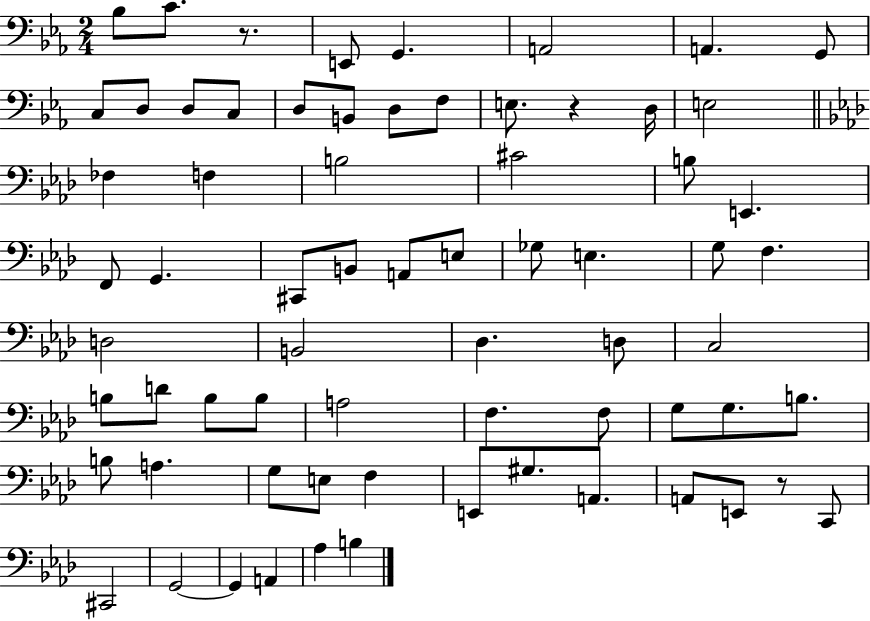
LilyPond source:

{
  \clef bass
  \numericTimeSignature
  \time 2/4
  \key ees \major
  bes8 c'8. r8. | e,8 g,4. | a,2 | a,4. g,8 | \break c8 d8 d8 c8 | d8 b,8 d8 f8 | e8. r4 d16 | e2 | \break \bar "||" \break \key f \minor fes4 f4 | b2 | cis'2 | b8 e,4. | \break f,8 g,4. | cis,8 b,8 a,8 e8 | ges8 e4. | g8 f4. | \break d2 | b,2 | des4. d8 | c2 | \break b8 d'8 b8 b8 | a2 | f4. f8 | g8 g8. b8. | \break b8 a4. | g8 e8 f4 | e,8 gis8. a,8. | a,8 e,8 r8 c,8 | \break cis,2 | g,2~ | g,4 a,4 | aes4 b4 | \break \bar "|."
}